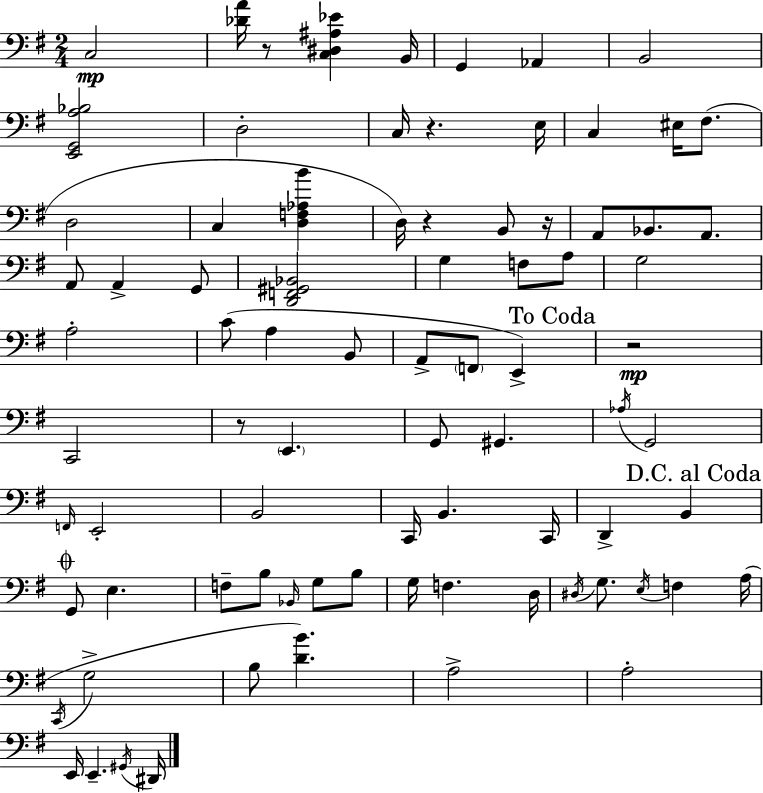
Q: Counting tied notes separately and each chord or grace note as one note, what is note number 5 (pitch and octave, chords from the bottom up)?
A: G2